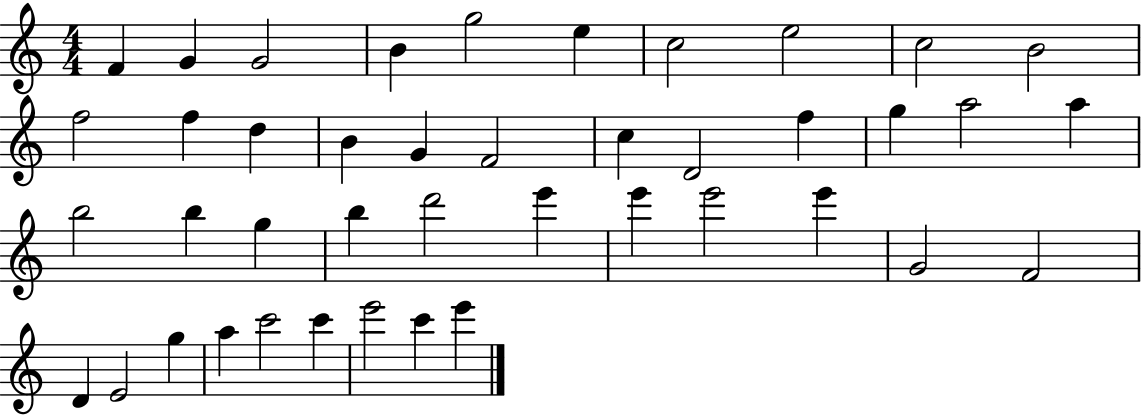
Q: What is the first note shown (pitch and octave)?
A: F4